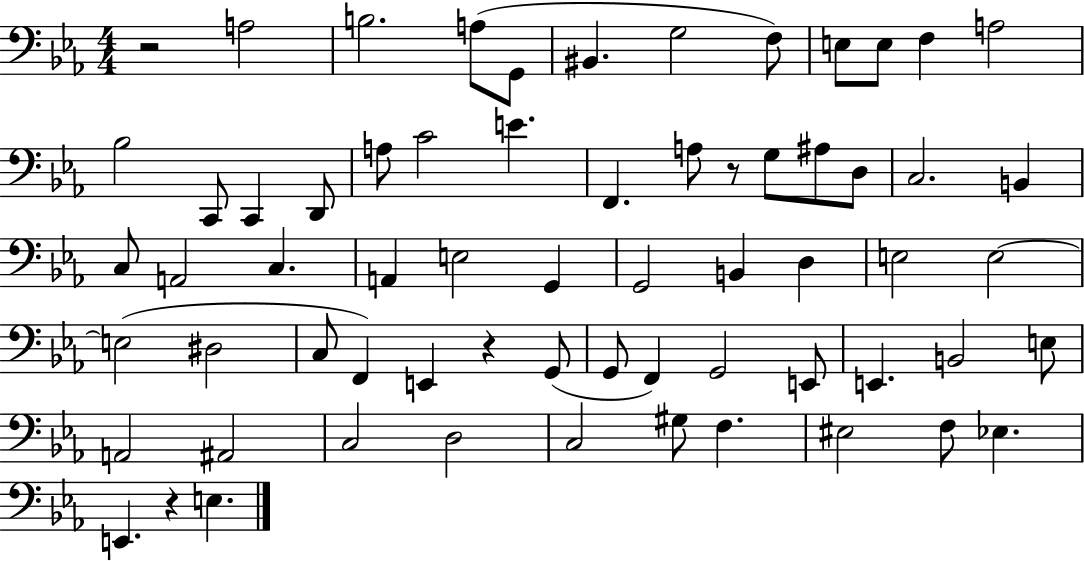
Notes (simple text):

R/h A3/h B3/h. A3/e G2/e B#2/q. G3/h F3/e E3/e E3/e F3/q A3/h Bb3/h C2/e C2/q D2/e A3/e C4/h E4/q. F2/q. A3/e R/e G3/e A#3/e D3/e C3/h. B2/q C3/e A2/h C3/q. A2/q E3/h G2/q G2/h B2/q D3/q E3/h E3/h E3/h D#3/h C3/e F2/q E2/q R/q G2/e G2/e F2/q G2/h E2/e E2/q. B2/h E3/e A2/h A#2/h C3/h D3/h C3/h G#3/e F3/q. E#3/h F3/e Eb3/q. E2/q. R/q E3/q.